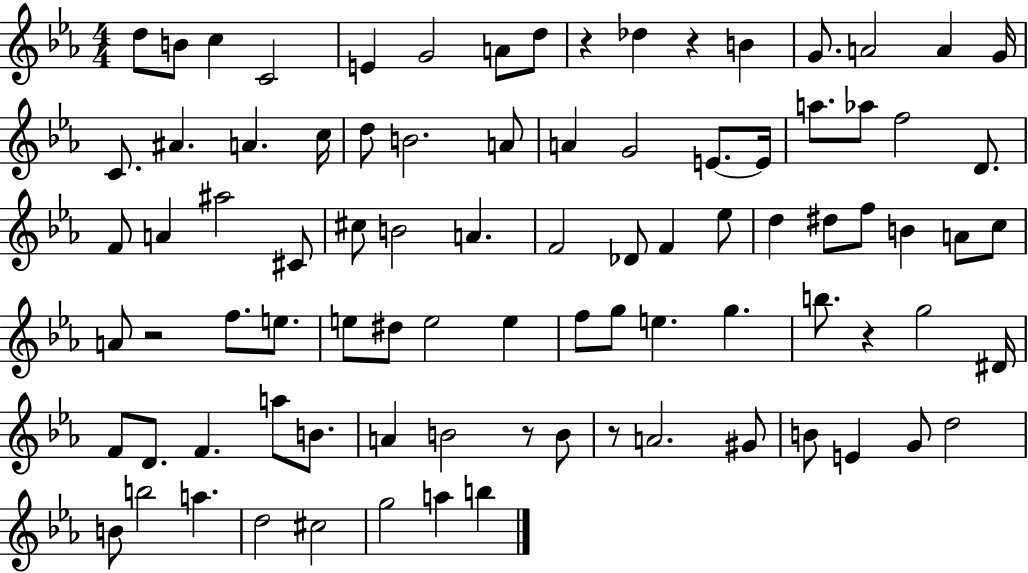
D5/e B4/e C5/q C4/h E4/q G4/h A4/e D5/e R/q Db5/q R/q B4/q G4/e. A4/h A4/q G4/s C4/e. A#4/q. A4/q. C5/s D5/e B4/h. A4/e A4/q G4/h E4/e. E4/s A5/e. Ab5/e F5/h D4/e. F4/e A4/q A#5/h C#4/e C#5/e B4/h A4/q. F4/h Db4/e F4/q Eb5/e D5/q D#5/e F5/e B4/q A4/e C5/e A4/e R/h F5/e. E5/e. E5/e D#5/e E5/h E5/q F5/e G5/e E5/q. G5/q. B5/e. R/q G5/h D#4/s F4/e D4/e. F4/q. A5/e B4/e. A4/q B4/h R/e B4/e R/e A4/h. G#4/e B4/e E4/q G4/e D5/h B4/e B5/h A5/q. D5/h C#5/h G5/h A5/q B5/q